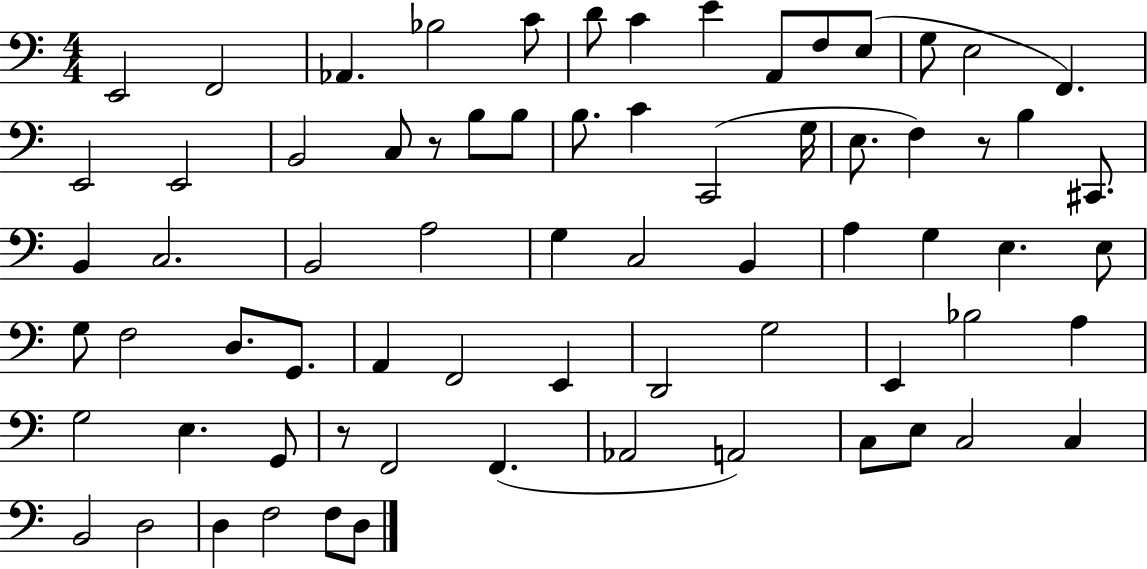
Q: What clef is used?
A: bass